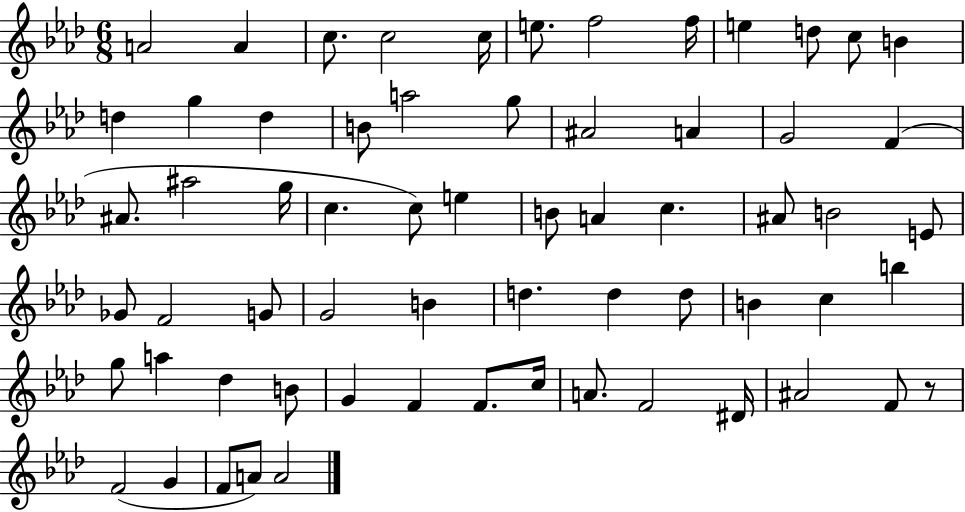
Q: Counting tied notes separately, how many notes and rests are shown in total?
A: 64